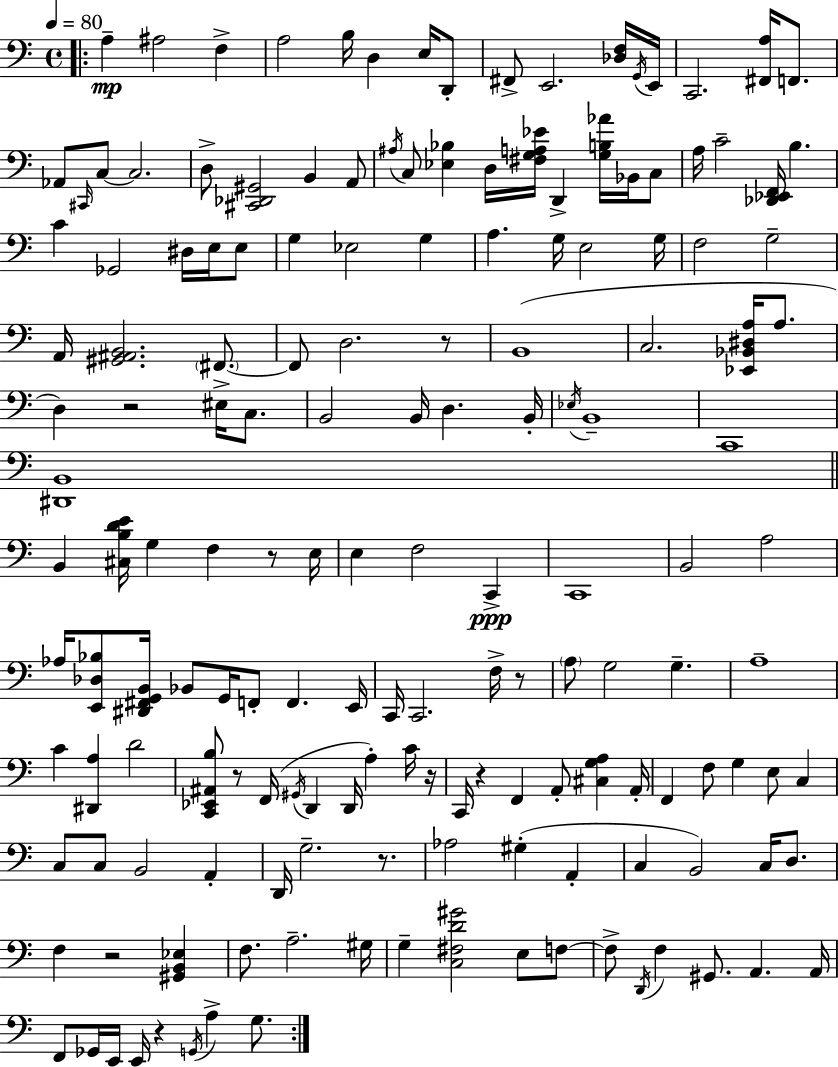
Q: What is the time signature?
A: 4/4